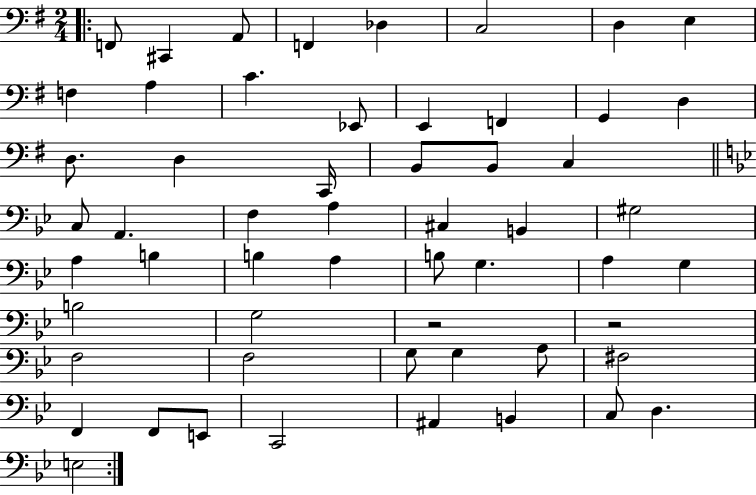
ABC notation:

X:1
T:
M:2/4
L:1/8
K:G clef=bass
|: =F,, ^C,,2 A,, | =F,,2 _D,2 | C,4 | D,2 E,2 |
=F,2 A,2 | C3 _E,, | E,,2 =F,,2 | G,,2 D,2 |
D,3/2 D,2 C,,/2 | B,, B,, C,2 ||
K:Bb clef=bass
C, A,,3 | F,2 A,2 | ^C,2 =B,,2 | ^G,4 |
A,2 =B,2 | =B,2 A,2 | =B, G,3 | A,2 G,2 |
=B,4 | G,4 | z4 | z4 |
F,4 | F,4 | G, G,2 A, | ^F,4 |
F,,2 F,, =E,, | C,,4 | ^A,,2 =B,,2 | C, D,3 |
=E,4 :|